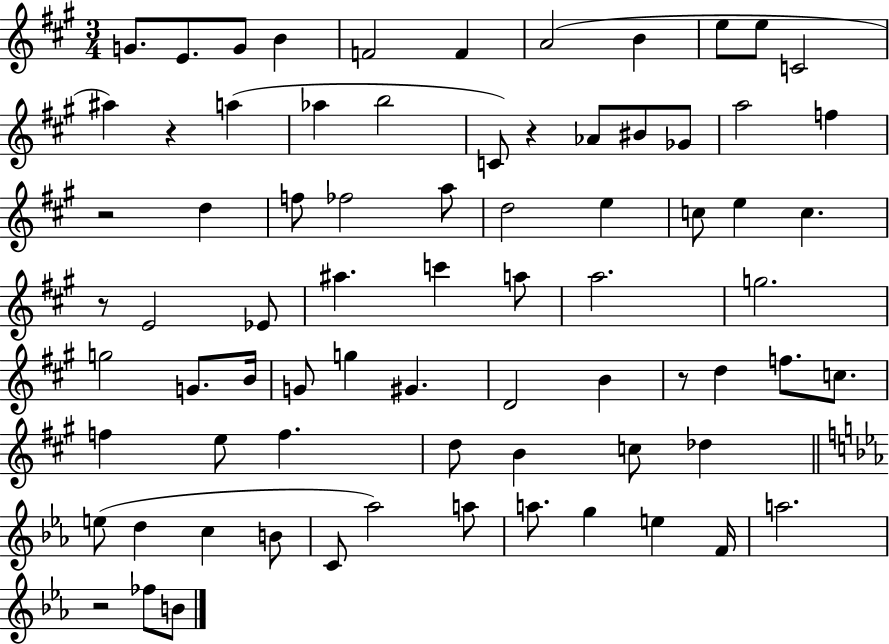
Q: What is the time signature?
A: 3/4